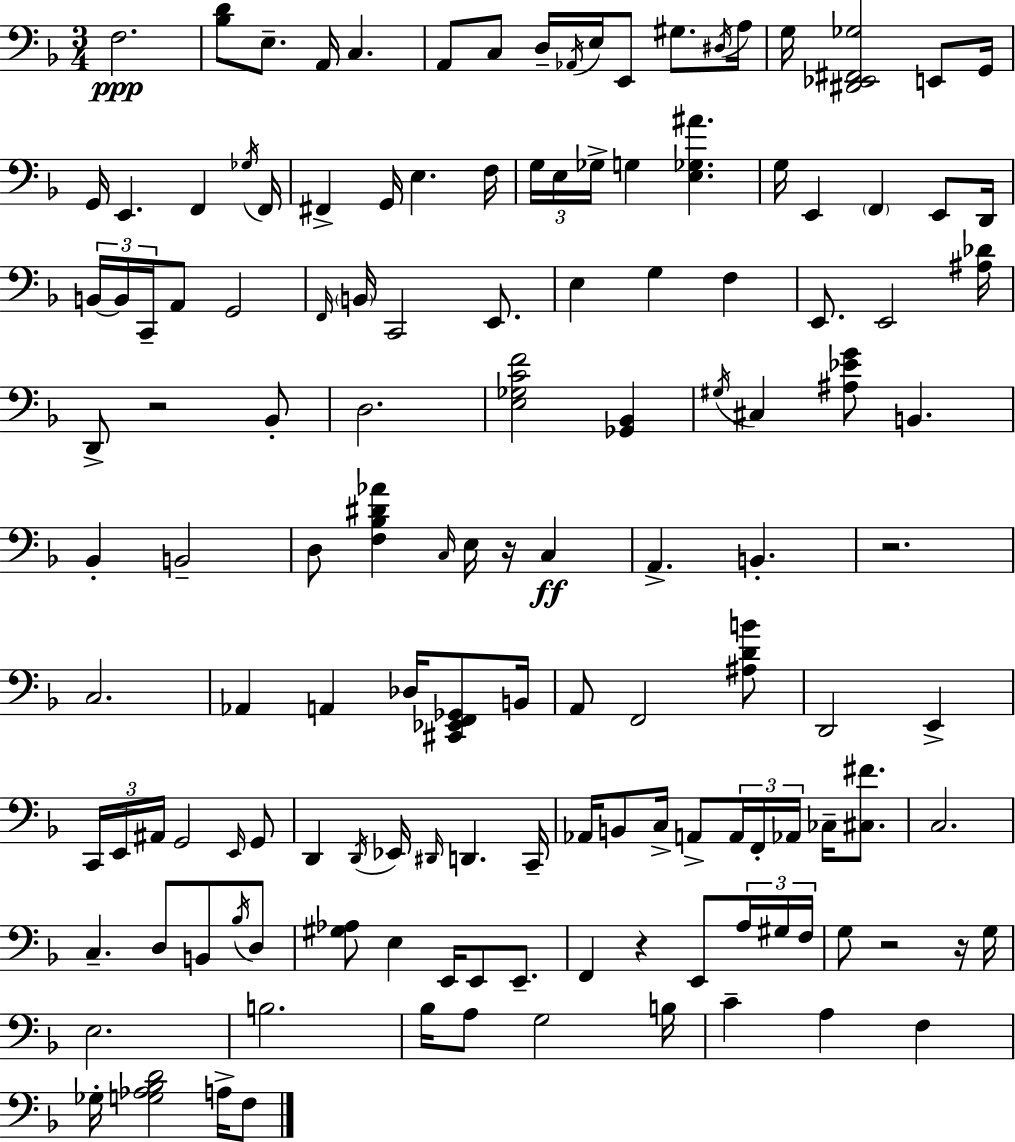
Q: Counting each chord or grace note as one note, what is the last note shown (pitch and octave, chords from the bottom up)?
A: F3